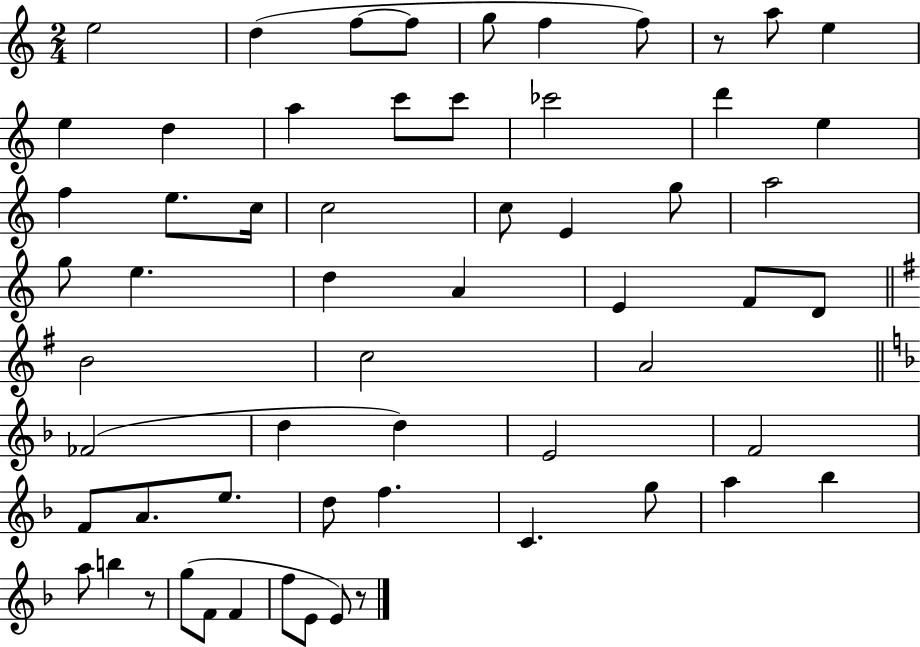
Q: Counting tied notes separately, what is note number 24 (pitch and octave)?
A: G5